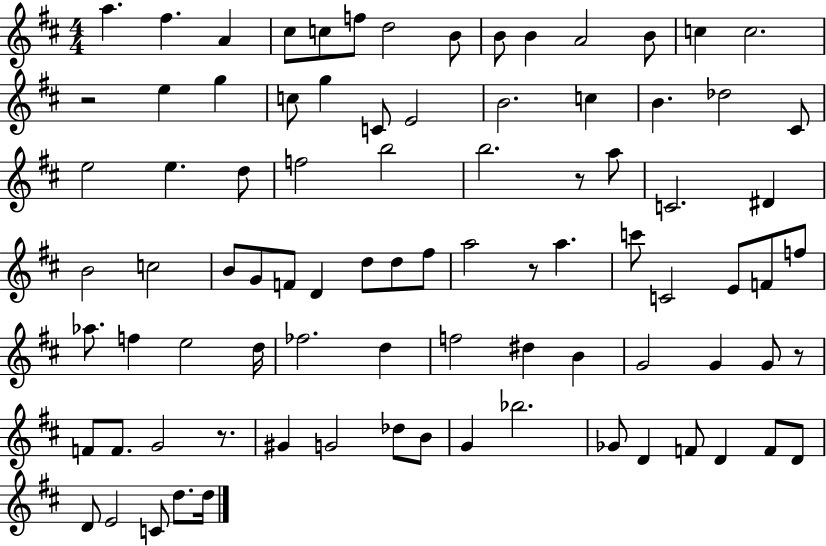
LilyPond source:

{
  \clef treble
  \numericTimeSignature
  \time 4/4
  \key d \major
  a''4. fis''4. a'4 | cis''8 c''8 f''8 d''2 b'8 | b'8 b'4 a'2 b'8 | c''4 c''2. | \break r2 e''4 g''4 | c''8 g''4 c'8 e'2 | b'2. c''4 | b'4. des''2 cis'8 | \break e''2 e''4. d''8 | f''2 b''2 | b''2. r8 a''8 | c'2. dis'4 | \break b'2 c''2 | b'8 g'8 f'8 d'4 d''8 d''8 fis''8 | a''2 r8 a''4. | c'''8 c'2 e'8 f'8 f''8 | \break aes''8. f''4 e''2 d''16 | fes''2. d''4 | f''2 dis''4 b'4 | g'2 g'4 g'8 r8 | \break f'8 f'8. g'2 r8. | gis'4 g'2 des''8 b'8 | g'4 bes''2. | ges'8 d'4 f'8 d'4 f'8 d'8 | \break d'8 e'2 c'8 d''8. d''16 | \bar "|."
}